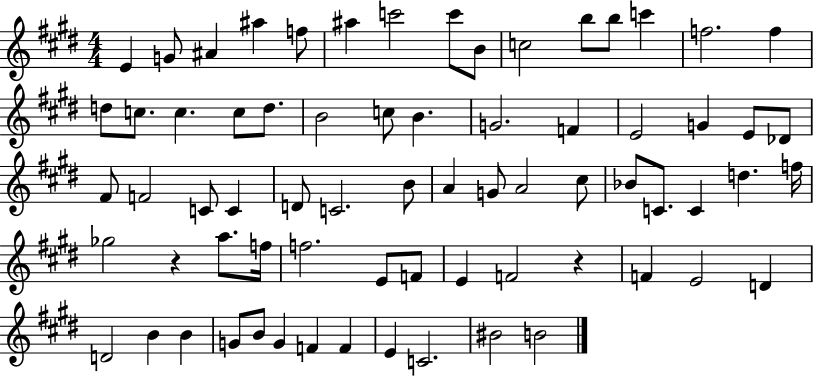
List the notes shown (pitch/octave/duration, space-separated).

E4/q G4/e A#4/q A#5/q F5/e A#5/q C6/h C6/e B4/e C5/h B5/e B5/e C6/q F5/h. F5/q D5/e C5/e. C5/q. C5/e D5/e. B4/h C5/e B4/q. G4/h. F4/q E4/h G4/q E4/e Db4/e F#4/e F4/h C4/e C4/q D4/e C4/h. B4/e A4/q G4/e A4/h C#5/e Bb4/e C4/e. C4/q D5/q. F5/s Gb5/h R/q A5/e. F5/s F5/h. E4/e F4/e E4/q F4/h R/q F4/q E4/h D4/q D4/h B4/q B4/q G4/e B4/e G4/q F4/q F4/q E4/q C4/h. B#4/h B4/h